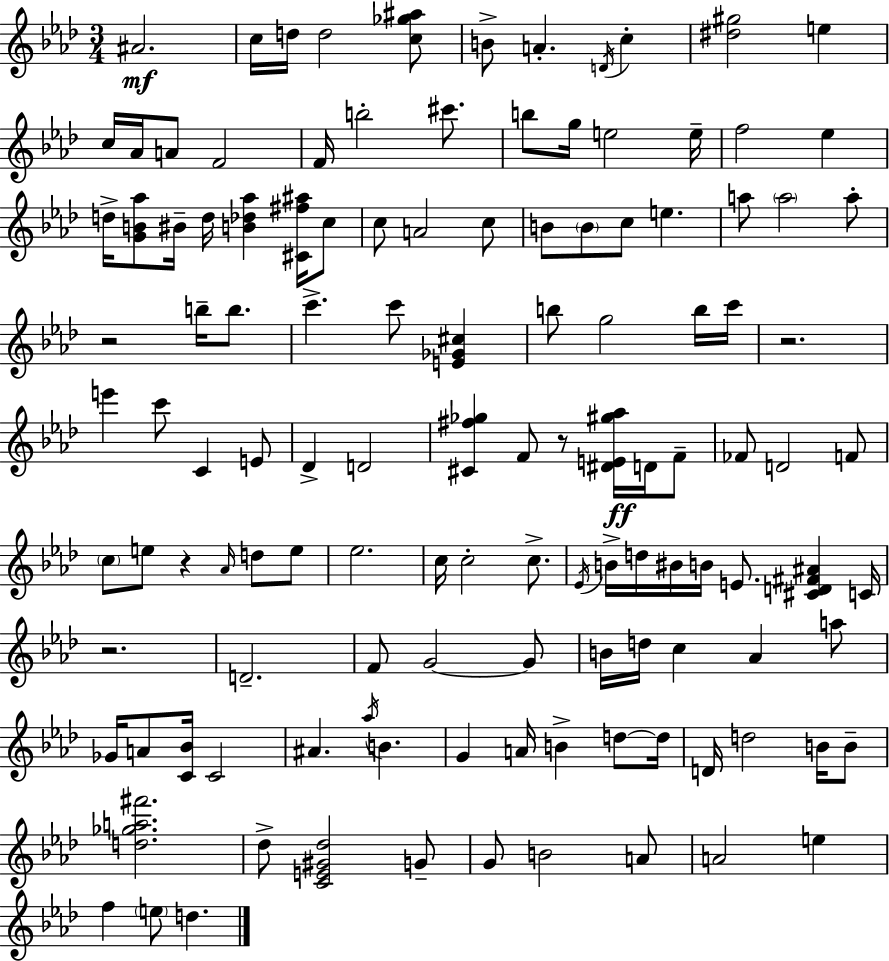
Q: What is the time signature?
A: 3/4